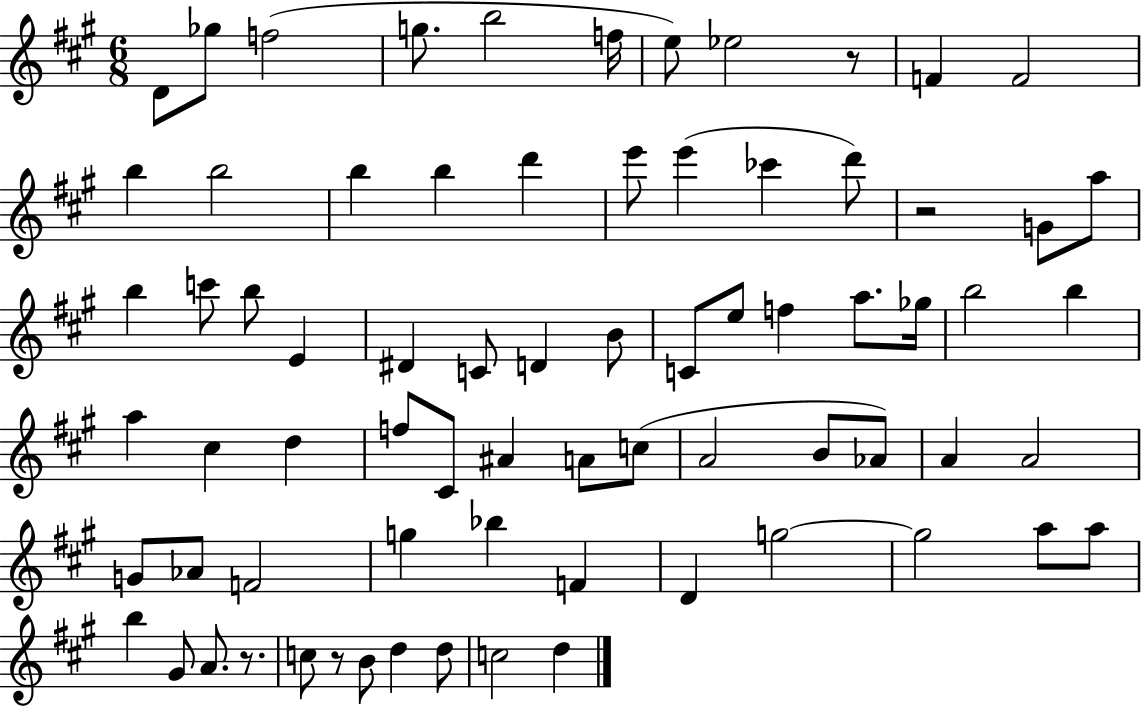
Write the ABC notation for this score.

X:1
T:
M:6/8
L:1/8
K:A
D _g (=f4 | =g3/2 b4 =f/2 | e) _e4 z | =F2 =F4 |
b2 b4 | b2 b2 d'2 | e' (e'2 _c'2 d') | z4 =G a |
b2 =c' b E2 | ^D2 =C =D2 B | =C e =f2 a3/2 _g/2 | b4 b2 |
a2 c2 d2 | =f C ^A2 =A (=c | A4 B _A) | A2 A4 |
=G _A =F4 | =g2 _b2 =F2 | D2 =g4- | =g4 a a |
b2 G A3/2 z3/2 | =c z B d2 d | =c4 d2 |]